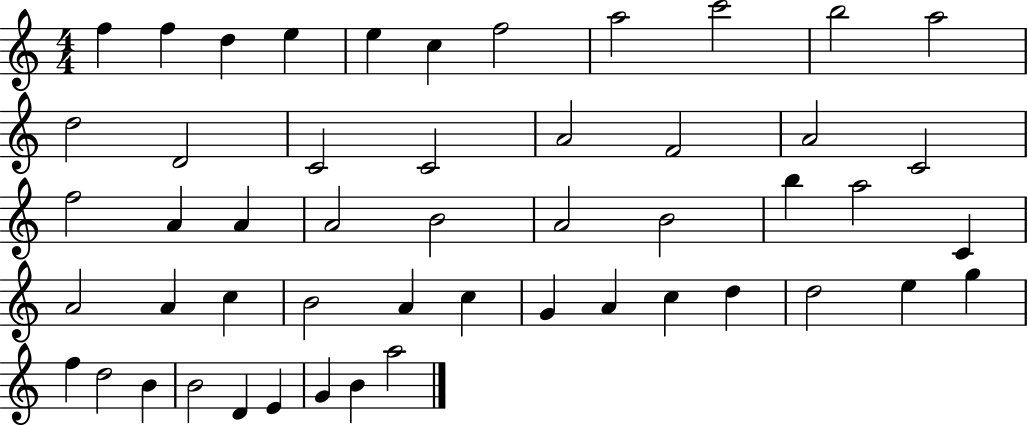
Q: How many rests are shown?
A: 0